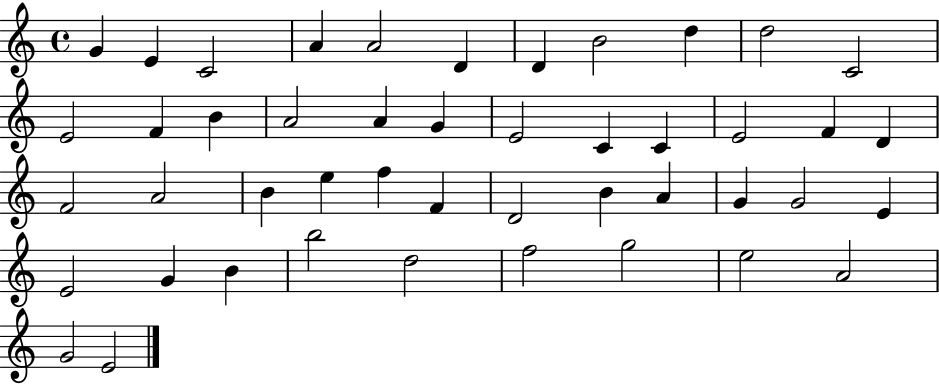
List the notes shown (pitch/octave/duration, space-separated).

G4/q E4/q C4/h A4/q A4/h D4/q D4/q B4/h D5/q D5/h C4/h E4/h F4/q B4/q A4/h A4/q G4/q E4/h C4/q C4/q E4/h F4/q D4/q F4/h A4/h B4/q E5/q F5/q F4/q D4/h B4/q A4/q G4/q G4/h E4/q E4/h G4/q B4/q B5/h D5/h F5/h G5/h E5/h A4/h G4/h E4/h